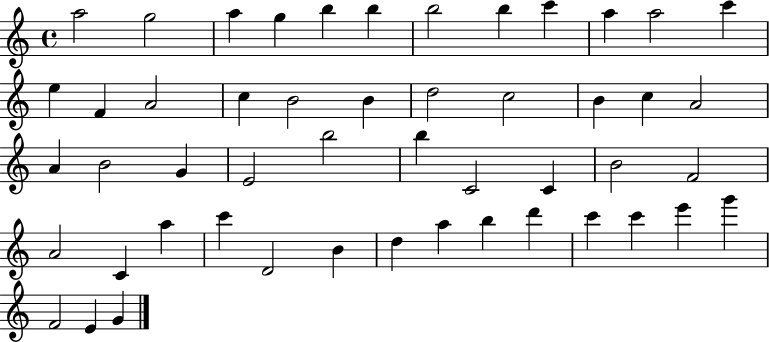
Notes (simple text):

A5/h G5/h A5/q G5/q B5/q B5/q B5/h B5/q C6/q A5/q A5/h C6/q E5/q F4/q A4/h C5/q B4/h B4/q D5/h C5/h B4/q C5/q A4/h A4/q B4/h G4/q E4/h B5/h B5/q C4/h C4/q B4/h F4/h A4/h C4/q A5/q C6/q D4/h B4/q D5/q A5/q B5/q D6/q C6/q C6/q E6/q G6/q F4/h E4/q G4/q